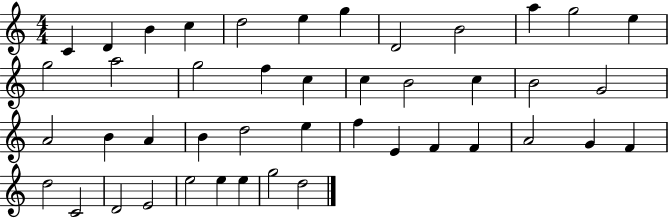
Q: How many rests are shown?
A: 0